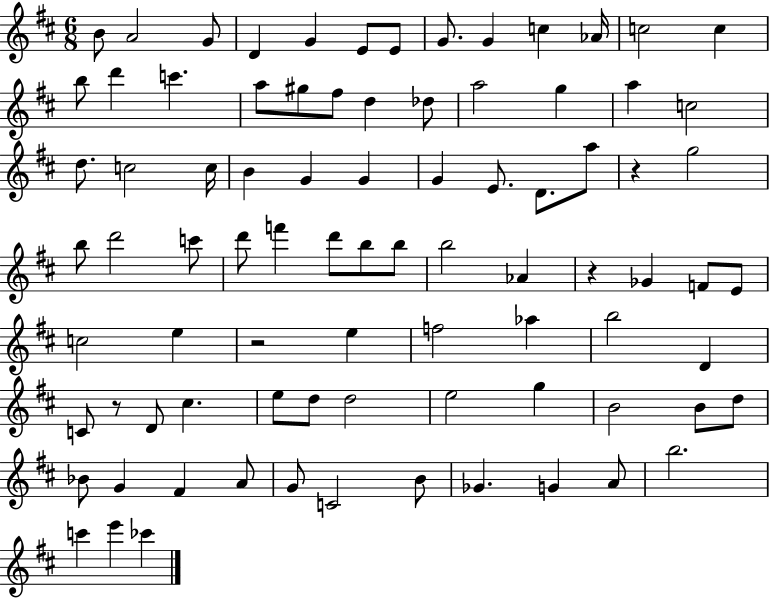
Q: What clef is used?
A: treble